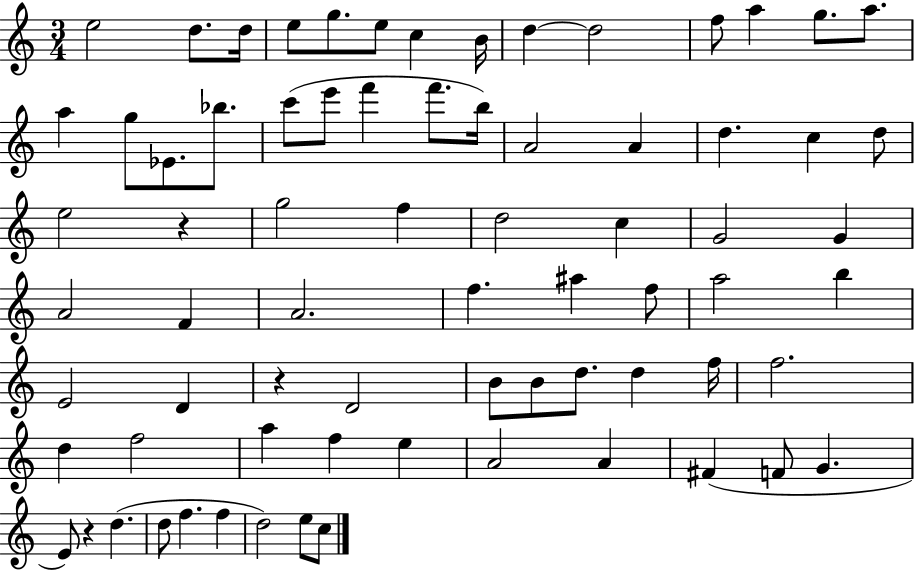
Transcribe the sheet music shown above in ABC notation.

X:1
T:
M:3/4
L:1/8
K:C
e4 d3/2 d/2 | e g3/2 e c2 B/2 | d2- d4 | f a2 g3/2 a3/2 |
a2 g _E3/2 _b3/2 | (c' e' f'2 f'3/2 b/2) | A4 A2 | d3 c2 d |
e4 z2 | g4 f2 | d4 c2 | G4 G2 |
A4 F2 | A6 | f3 ^a2 f | a4 b2 |
E4 D2 | z2 D4 | B B d3/2 d2 f/2 | f6 |
d2 f4 | a2 f2 e2 | A4 A2 | (^F2 =F G3 |
E) z2 (d3 | d f3 f2 | d4) e c |]